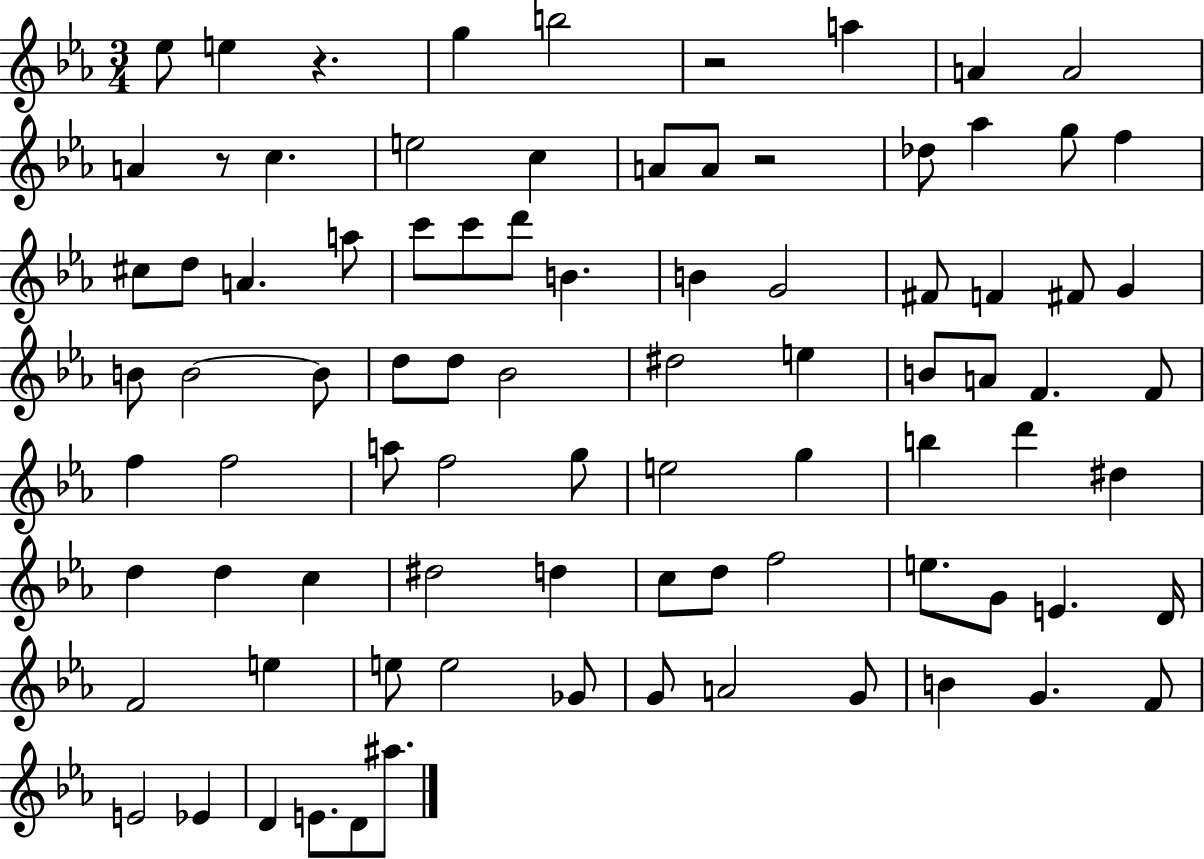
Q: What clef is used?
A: treble